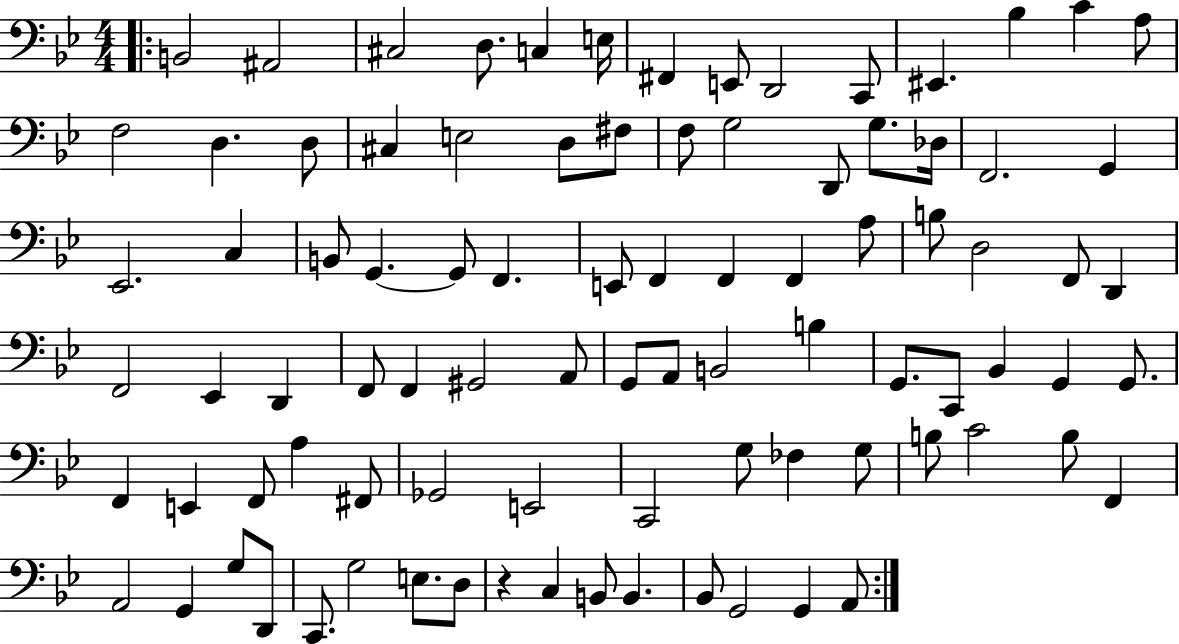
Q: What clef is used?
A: bass